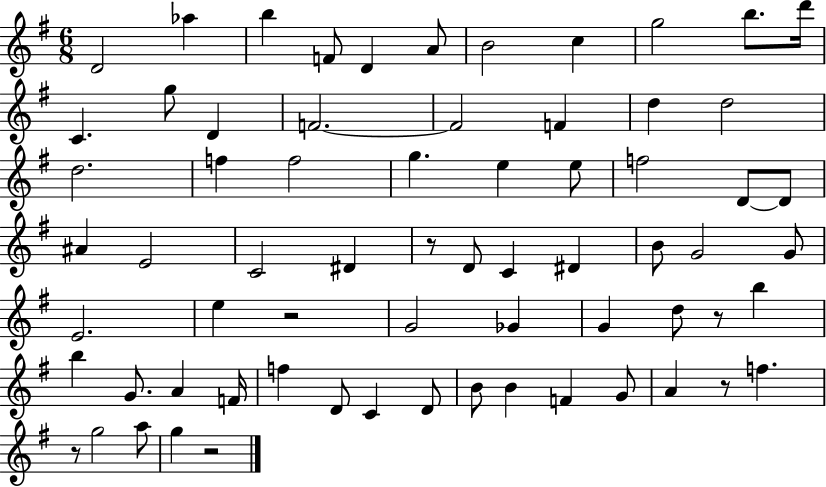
D4/h Ab5/q B5/q F4/e D4/q A4/e B4/h C5/q G5/h B5/e. D6/s C4/q. G5/e D4/q F4/h. F4/h F4/q D5/q D5/h D5/h. F5/q F5/h G5/q. E5/q E5/e F5/h D4/e D4/e A#4/q E4/h C4/h D#4/q R/e D4/e C4/q D#4/q B4/e G4/h G4/e E4/h. E5/q R/h G4/h Gb4/q G4/q D5/e R/e B5/q B5/q G4/e. A4/q F4/s F5/q D4/e C4/q D4/e B4/e B4/q F4/q G4/e A4/q R/e F5/q. R/e G5/h A5/e G5/q R/h